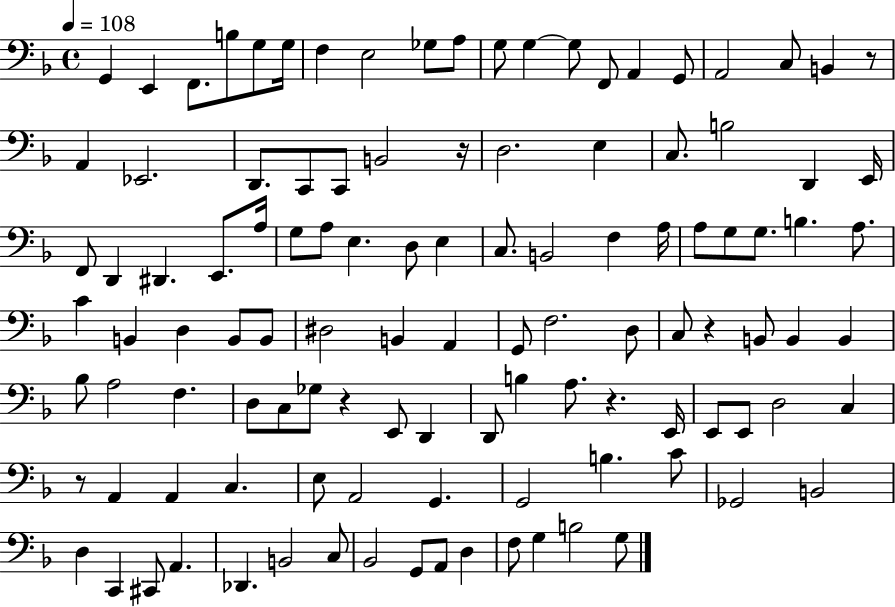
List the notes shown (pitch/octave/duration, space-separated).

G2/q E2/q F2/e. B3/e G3/e G3/s F3/q E3/h Gb3/e A3/e G3/e G3/q G3/e F2/e A2/q G2/e A2/h C3/e B2/q R/e A2/q Eb2/h. D2/e. C2/e C2/e B2/h R/s D3/h. E3/q C3/e. B3/h D2/q E2/s F2/e D2/q D#2/q. E2/e. A3/s G3/e A3/e E3/q. D3/e E3/q C3/e. B2/h F3/q A3/s A3/e G3/e G3/e. B3/q. A3/e. C4/q B2/q D3/q B2/e B2/e D#3/h B2/q A2/q G2/e F3/h. D3/e C3/e R/q B2/e B2/q B2/q Bb3/e A3/h F3/q. D3/e C3/e Gb3/e R/q E2/e D2/q D2/e B3/q A3/e. R/q. E2/s E2/e E2/e D3/h C3/q R/e A2/q A2/q C3/q. E3/e A2/h G2/q. G2/h B3/q. C4/e Gb2/h B2/h D3/q C2/q C#2/e A2/q. Db2/q. B2/h C3/e Bb2/h G2/e A2/e D3/q F3/e G3/q B3/h G3/e